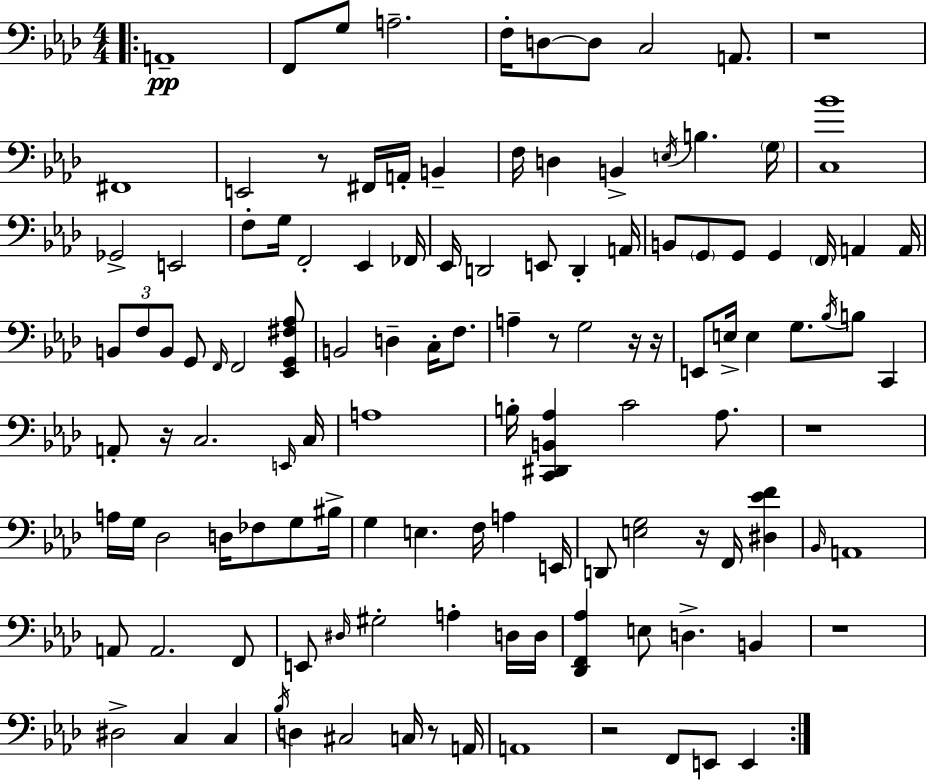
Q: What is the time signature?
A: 4/4